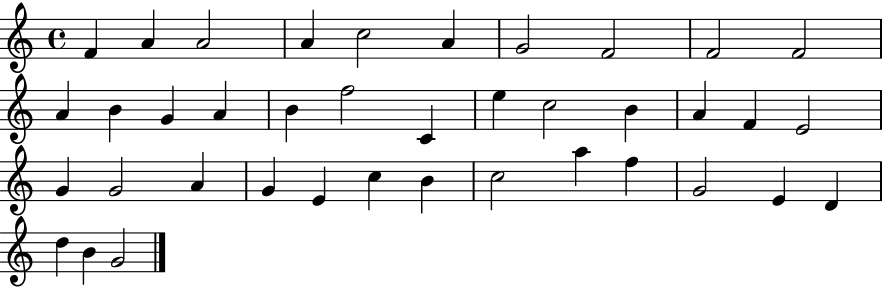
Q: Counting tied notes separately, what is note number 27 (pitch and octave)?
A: G4